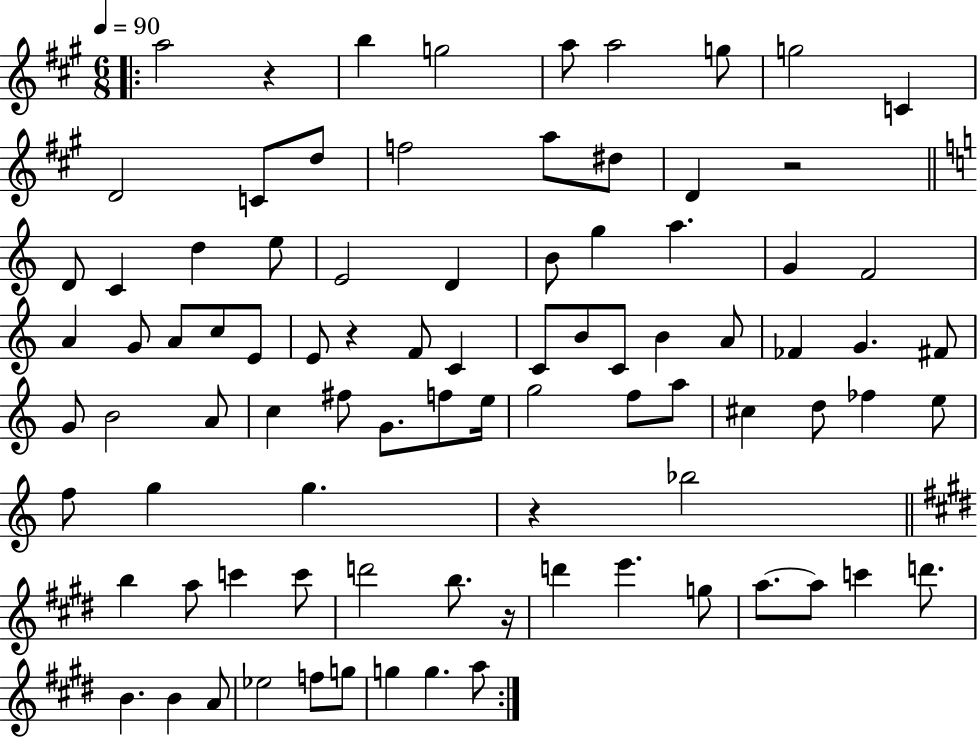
{
  \clef treble
  \numericTimeSignature
  \time 6/8
  \key a \major
  \tempo 4 = 90
  \repeat volta 2 { \bar ".|:" a''2 r4 | b''4 g''2 | a''8 a''2 g''8 | g''2 c'4 | \break d'2 c'8 d''8 | f''2 a''8 dis''8 | d'4 r2 | \bar "||" \break \key c \major d'8 c'4 d''4 e''8 | e'2 d'4 | b'8 g''4 a''4. | g'4 f'2 | \break a'4 g'8 a'8 c''8 e'8 | e'8 r4 f'8 c'4 | c'8 b'8 c'8 b'4 a'8 | fes'4 g'4. fis'8 | \break g'8 b'2 a'8 | c''4 fis''8 g'8. f''8 e''16 | g''2 f''8 a''8 | cis''4 d''8 fes''4 e''8 | \break f''8 g''4 g''4. | r4 bes''2 | \bar "||" \break \key e \major b''4 a''8 c'''4 c'''8 | d'''2 b''8. r16 | d'''4 e'''4. g''8 | a''8.~ a''8 c'''4 d'''8. | \break b'4. b'4 a'8 | ees''2 f''8 g''8 | g''4 g''4. a''8 | }
}